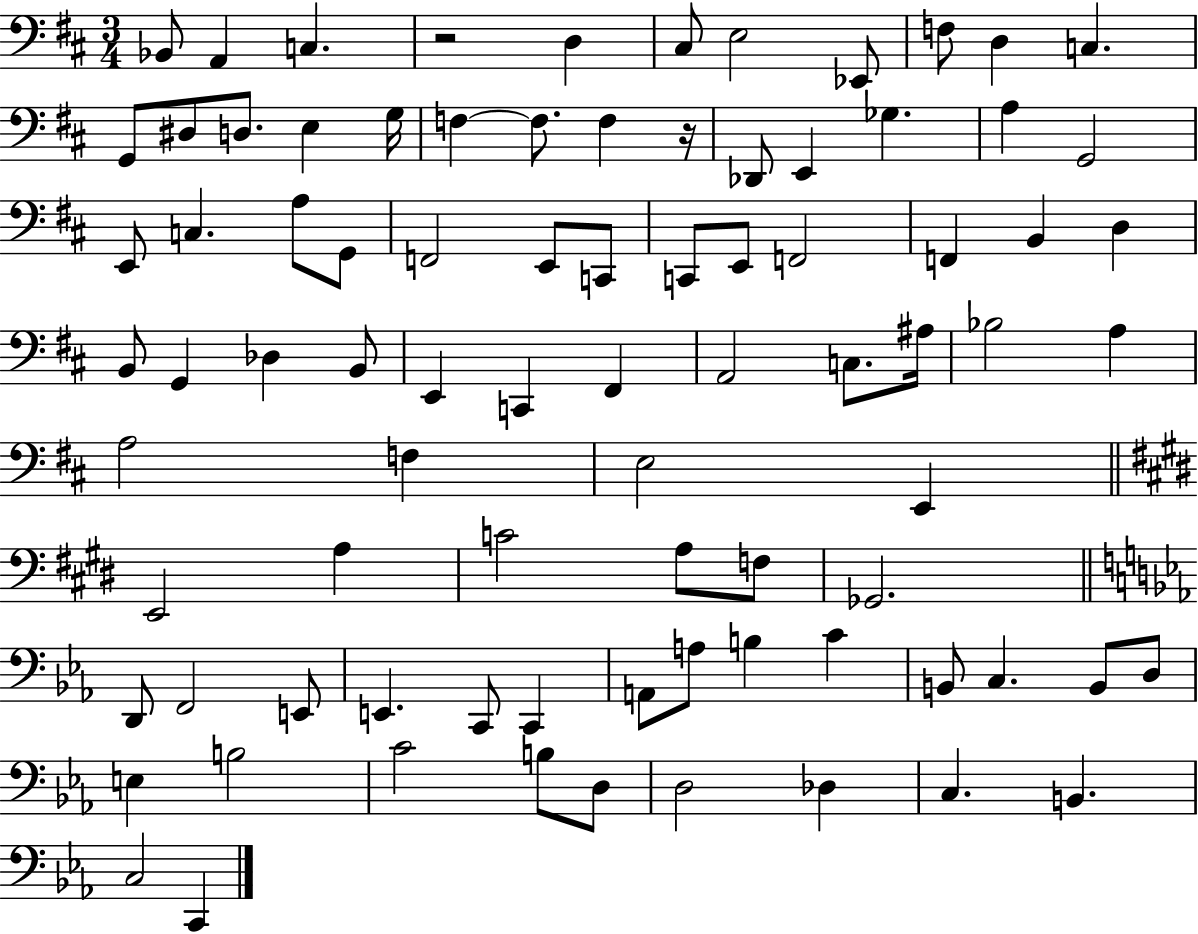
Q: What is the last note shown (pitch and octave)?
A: C2